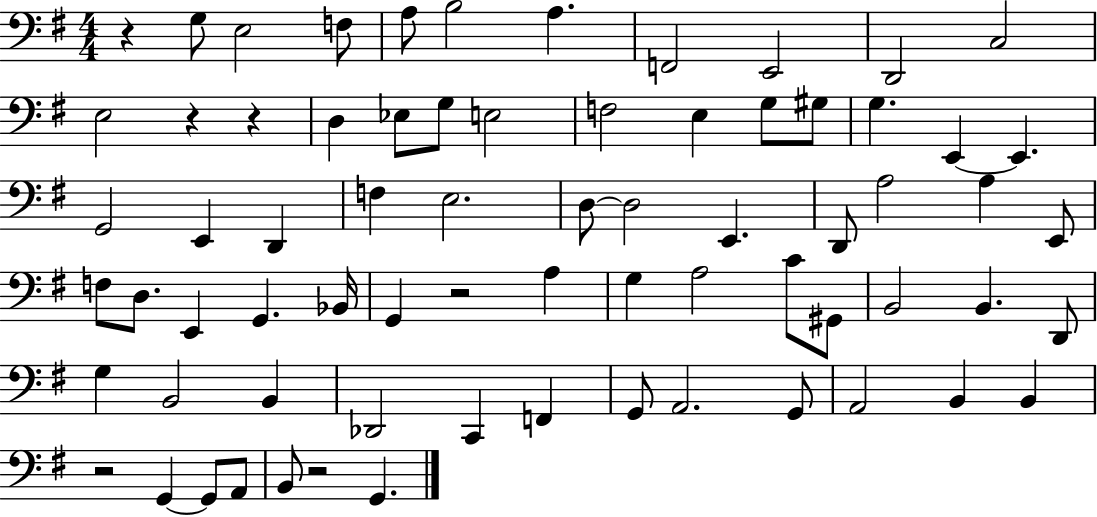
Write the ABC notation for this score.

X:1
T:
M:4/4
L:1/8
K:G clef=bass
z2 G, E,4 =F, | A, B,4 A,3 | =F,,4 E,,4 | D,,4 C,4 |
E,4 z2 z2 | D,2 _E, G, =E,4 | =F,4 E,2 G, ^G, | G,3 E,,2- E,,3 |
G,,4 E,,2 D,,2 | =F,2 E,6 | D,- D,4 E,,3 | D,, A,4 A,2 E,, |
=F, D,3/2 E,,2 G,,3 _B,,/2 | G,,2 z4 A,2 | G,2 A,4 C ^G,, | B,,4 B,,3 D,, |
G,2 B,,4 B,,2 | _D,,4 C,,2 =F,,2 | G,, A,,6 G,, | A,,4 B,,2 B,,2 |
z4 G,,2- G,, A,, | B,, z4 G,,3 |]